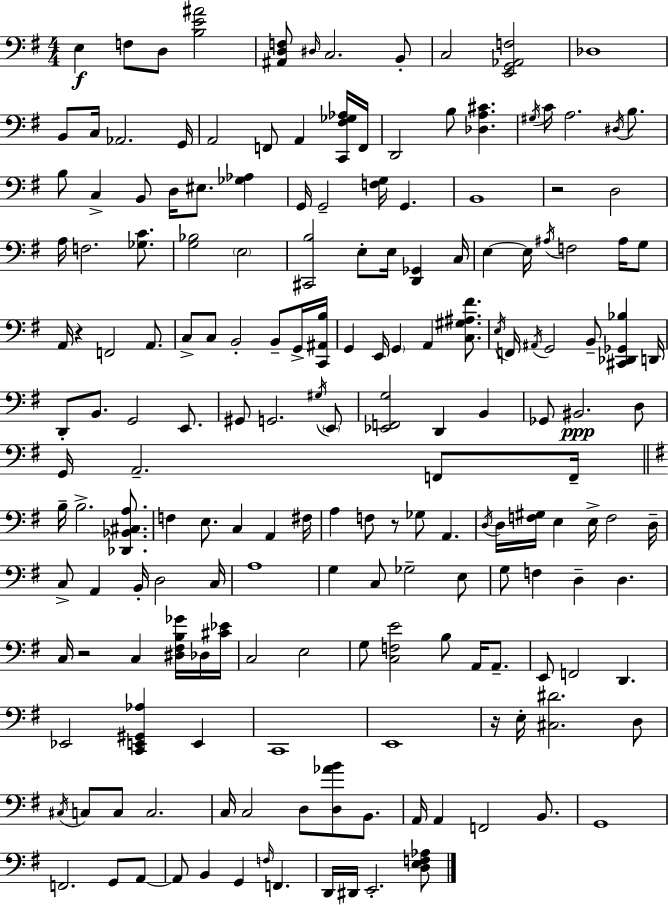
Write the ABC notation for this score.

X:1
T:
M:4/4
L:1/8
K:Em clef=bass
!f!E,2 =F, D, [B,E^A]4 | [^A,,D,=F,] {^D,/2} C,6 .B,, | C,4 [E,,G,,_A,,=F,]4 | _D,8 |
B,, C,/2 _A,,6 G,,/2 | A,,4 =F,, A,,2 [C,,^F,_G,_A,]/2 =F,,/2 | D,,4 B, [_D,A,^C]3 | {/^G,/2} C/2 A,6 {/^D,/2} B,3/2 |
B, !accent!C,2 B,, D,/2 ^E,3/2 [_G,_A,]2 | G,,/2 !tenuto!G,,4 [=F,G,]/2 G,,3 | B,,8 | z4 D,4 |
A,/2 =F,6 [_G,C]3/2 | [G,_B,]4 E,4 | [^C,,B,]4 .E, E,/2 [D,,_G,,]2 =C,/2 | E,2- E,/2 {/^A,/2} =F,4 ^A,/2 G, |
A,,/2 z2 =F,,4 A,,3/2 | !accent!C, C, .B,,4 !tenuto!B,, !accent!G,,/2 [C,,^A,,B,]/2 | G,,2 E,,/2 G,,2 A,,2 [C,^G,^A,F]3/2 | {/E,/2} =F,,/2 {/^A,,/2} G,,4 !tenuto!B,, [^C,,_D,,_G,,_B,]2 =D,,/2 |
.D,, B,,3/2 G,,4 E,,3/2 | ^G,, =G,,6 {/^G,/2} E,, | [_E,,=F,,G,]4 D,,2 B,,2 | _G,, !ppp!^B,,6 D, |
G,,/2 !tenuto!A,,6 =F,, !tenuto!=F,,/2 ||
K:G clef=bass
!tenuto!B,/2 !accent!B,6 [_D,,_B,,^C,A,]3/2 | =F,2 E,3/2 C,2 A,,2 ^F,/2 | A,2 =F, z _G, A,,3 | {/D,/2} D,/2 [=F,^G,]/2 E,2 !accent!E,/2 =F,4 !tenuto!D,/2 |
!accent!C, A,,2 .B,,/2 D,4 C,/2 | A,8 | G,2 C, !tenuto!_G,4 E, | G, =F,2 !tenuto!D,2 D,3 |
C,/2 z4 C,2 [^D,F,B,_G]/2 _D,/2 [^C_E]/2 | C,4 E,4 | G, [C,=F,E]4 B, A,,/2 !tenuto!A,,3/2 | E,, =F,,4 D,,3 |
_E,,4 [C,,=E,,^G,,_A,]2 =E,,2 | C,,8 | E,,8 | z/2 .E,/2 [^C,^D]6 =D, |
{/^C,/2} =C, =C, =C,6 | C,/2 C,4 D, [D,_AB] B,,3/2 | A,,/2 A,,2 =F,,4 B,,3/2 | G,,8 |
=F,,6 G,, A,,- | A,, B,,2 G,,2 {=F,/2} =F,,3 | D,,/2 ^D,,/2 .E,,6 [=D,E,=F,_A,] |]